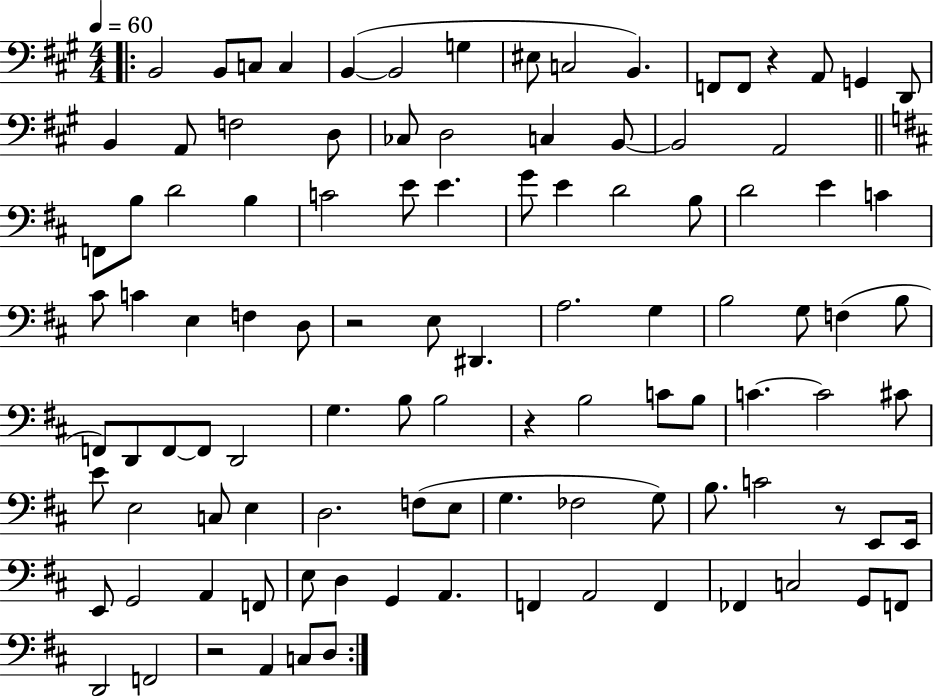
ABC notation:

X:1
T:
M:4/4
L:1/8
Q:1/4=60
K:A clef=bass
|: B,,4 B,, =C, =C,2 | (B,,2- B,,4 =G,2 | ^E, =C,4 B,,3) | =F,, =F,, z2 A,, =G,,2 D,, |
B,,2 A,, =F,4 D, | _C, D,4 =C,2 B,,- | B,,4 A,,4 ||
K:Bm clef=bass
=F,, B, D4 B,2 | =C4 E E3 | G E2 D4 B, | D4 E2 =C2 |
C =C2 E,2 =F,2 D, | z4 E, ^D,,3 | A,6 G,2 | B,4 G, (=F,2 B, |
=F,,) D,, =F,,- =F,, D,,4 | G,3 B, B,4 | z2 B,4 =C B, | =C3- =C4 ^C |
E E,4 =C, E,2 | D,6 (=F, E, | G,3 _F,4 G,) | B,3/2 =C4 z E,, E,,/2 |
E,, G,,4 A,,2 =F,, | E, D,2 G,,2 A,,3 | =F,,2 A,,4 =F,,2 | _F,,2 =C,4 G,, =F,, |
D,,4 =F,,4 | z4 A,,2 =C, D, :|